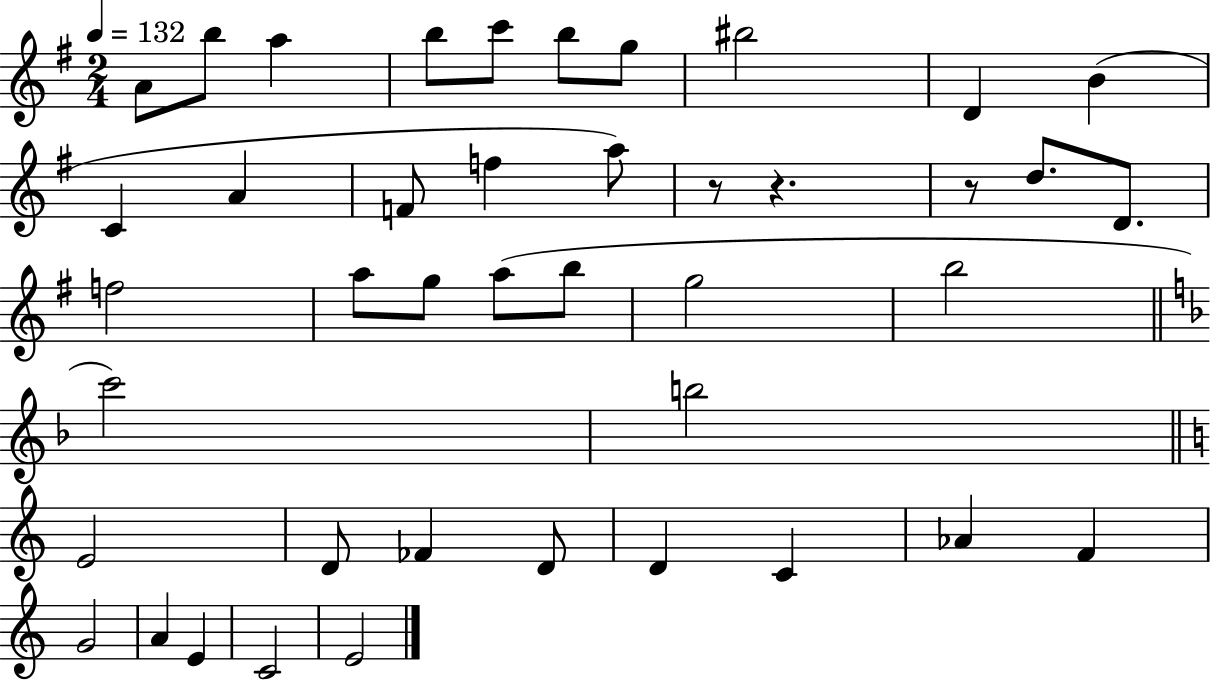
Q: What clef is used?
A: treble